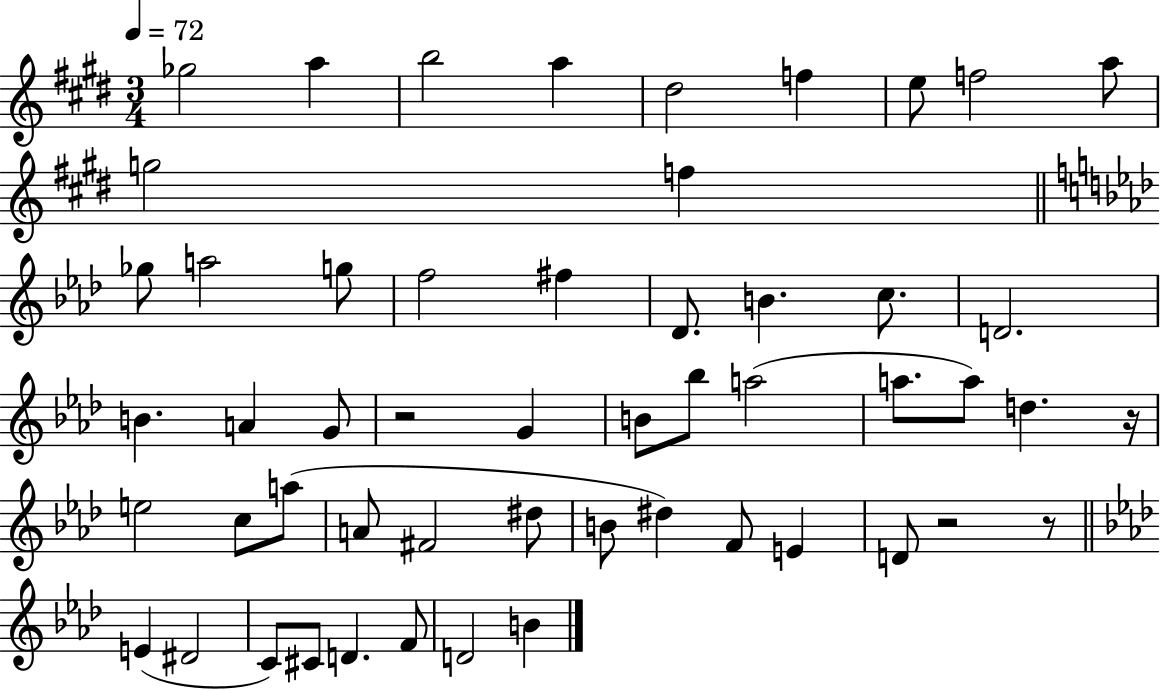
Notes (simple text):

Gb5/h A5/q B5/h A5/q D#5/h F5/q E5/e F5/h A5/e G5/h F5/q Gb5/e A5/h G5/e F5/h F#5/q Db4/e. B4/q. C5/e. D4/h. B4/q. A4/q G4/e R/h G4/q B4/e Bb5/e A5/h A5/e. A5/e D5/q. R/s E5/h C5/e A5/e A4/e F#4/h D#5/e B4/e D#5/q F4/e E4/q D4/e R/h R/e E4/q D#4/h C4/e C#4/e D4/q. F4/e D4/h B4/q